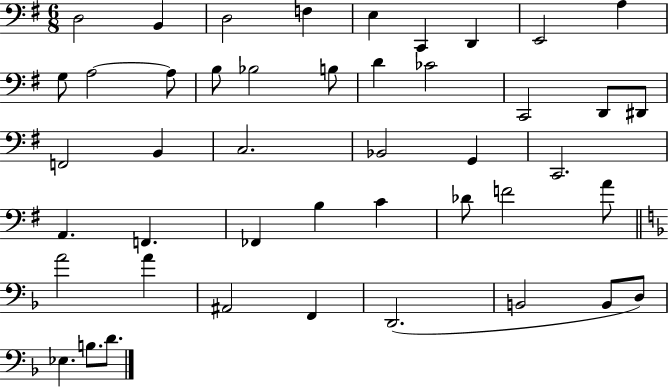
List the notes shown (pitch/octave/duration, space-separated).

D3/h B2/q D3/h F3/q E3/q C2/q D2/q E2/h A3/q G3/e A3/h A3/e B3/e Bb3/h B3/e D4/q Cb4/h C2/h D2/e D#2/e F2/h B2/q C3/h. Bb2/h G2/q C2/h. A2/q. F2/q. Fb2/q B3/q C4/q Db4/e F4/h A4/e A4/h A4/q A#2/h F2/q D2/h. B2/h B2/e D3/e Eb3/q. B3/e. D4/e.